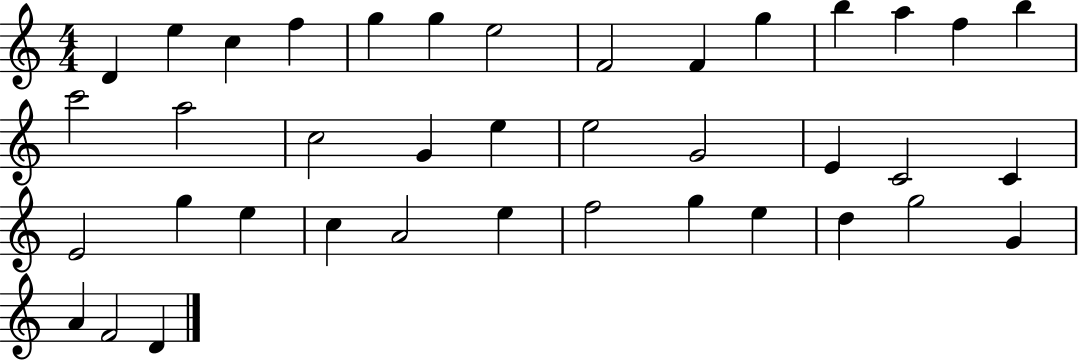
D4/q E5/q C5/q F5/q G5/q G5/q E5/h F4/h F4/q G5/q B5/q A5/q F5/q B5/q C6/h A5/h C5/h G4/q E5/q E5/h G4/h E4/q C4/h C4/q E4/h G5/q E5/q C5/q A4/h E5/q F5/h G5/q E5/q D5/q G5/h G4/q A4/q F4/h D4/q